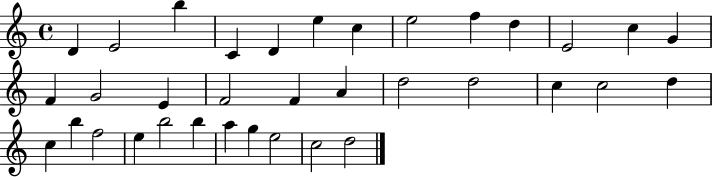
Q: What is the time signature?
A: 4/4